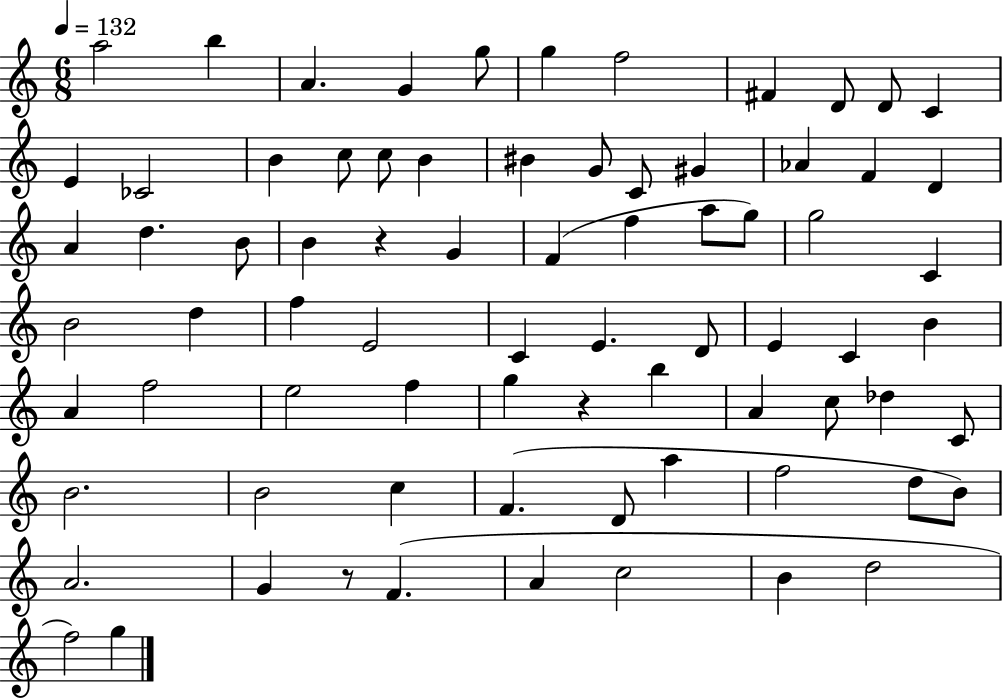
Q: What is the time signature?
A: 6/8